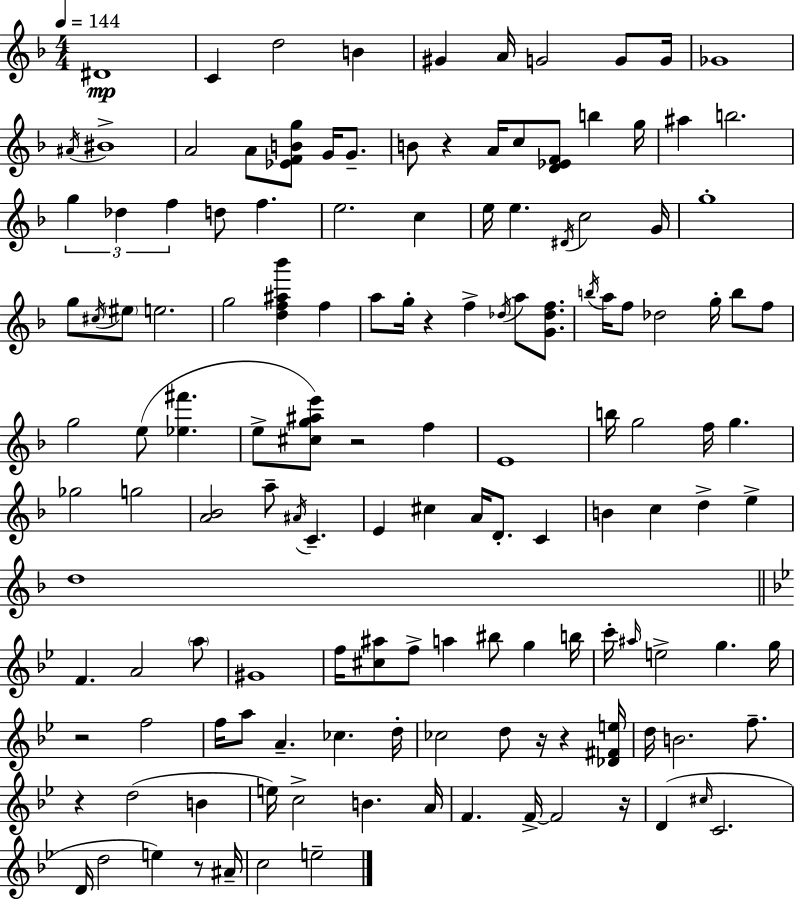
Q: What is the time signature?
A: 4/4